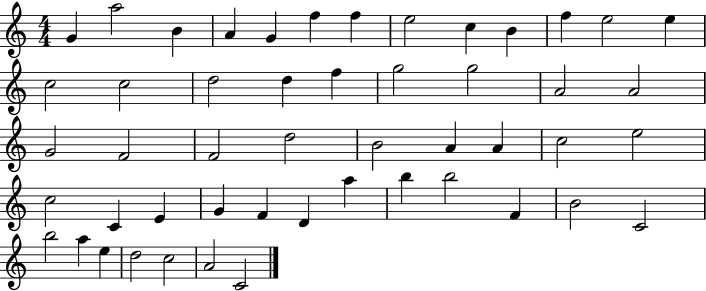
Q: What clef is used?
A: treble